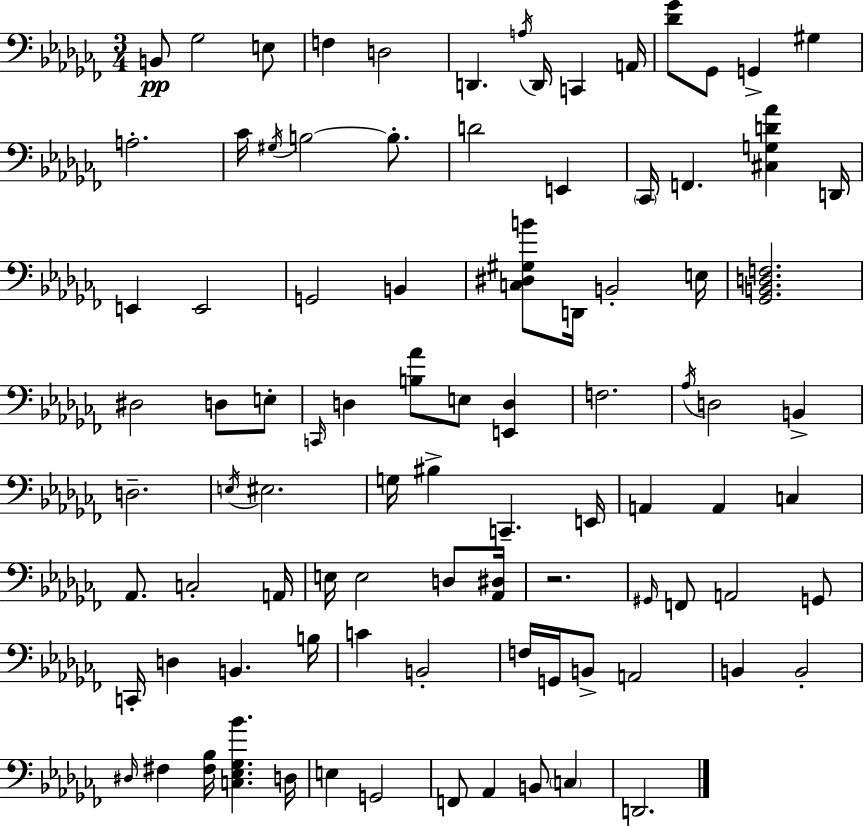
B2/e Gb3/h E3/e F3/q D3/h D2/q. {A3/s} D2/s C2/q A2/s [Db4,Gb4]/e Gb2/e G2/q G#3/q A3/h. Cb4/s {G#3/s} B3/h B3/e. D4/h E2/q Cb2/s F2/q. [C#3,G3,D4,Ab4]/q D2/s E2/q E2/h G2/h B2/q [C3,D#3,G#3,B4]/e D2/s B2/h E3/s [Gb2,B2,D3,F3]/h. D#3/h D3/e E3/e {C2/s} D3/q [B3,Ab4]/e E3/e [E2,D3]/q F3/h. {Ab3/s} D3/h B2/q D3/h. {E3/s} E#3/h. G3/s B#3/q C2/q. E2/s A2/q A2/q C3/q Ab2/e. C3/h A2/s E3/s E3/h D3/e [Ab2,D#3]/s R/h. {G#2/s} F2/e A2/h G2/e C2/s D3/q B2/q. B3/s C4/q B2/h F3/s G2/s B2/e A2/h B2/q B2/h {D#3/s} F#3/q [F#3,Bb3]/s [C3,Eb3,Gb3,Bb4]/q. D3/s E3/q G2/h F2/e Ab2/q B2/e C3/q D2/h.